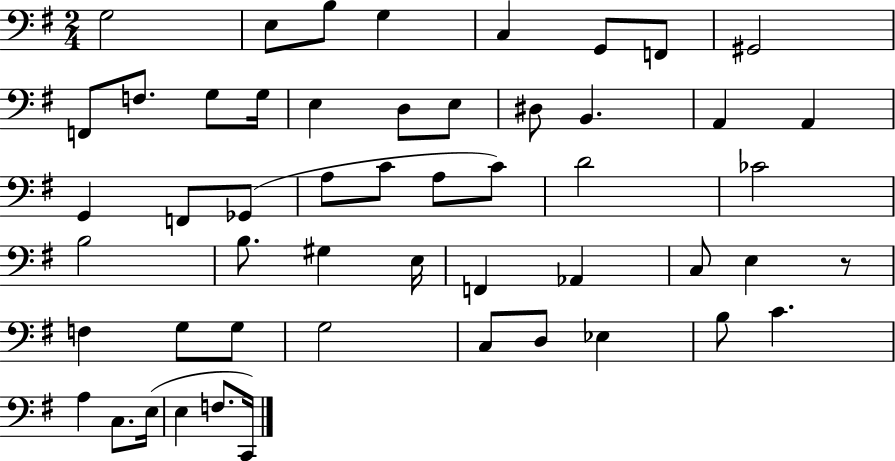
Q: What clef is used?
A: bass